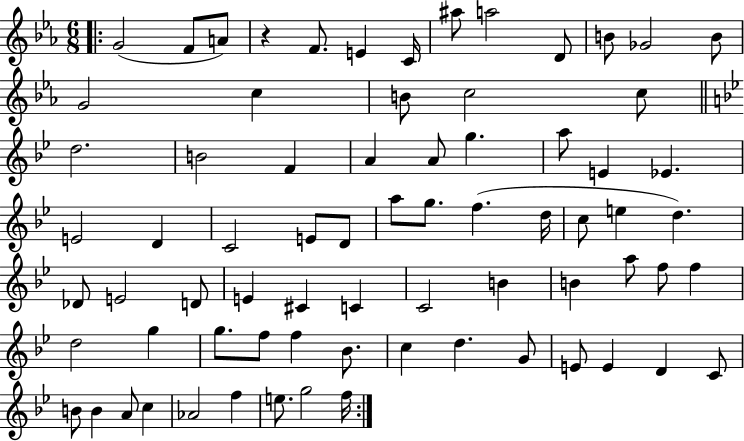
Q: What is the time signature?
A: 6/8